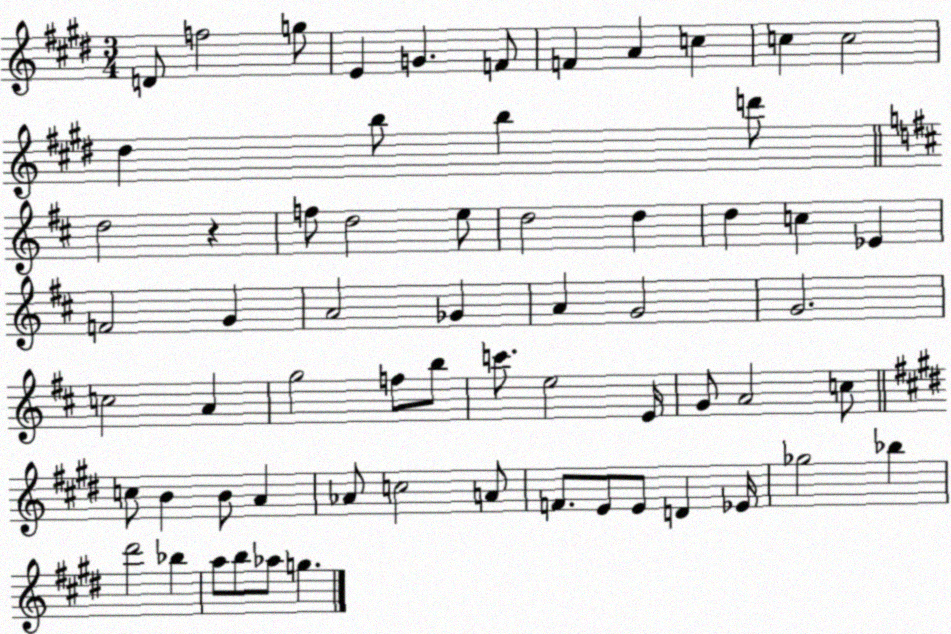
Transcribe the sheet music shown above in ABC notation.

X:1
T:
M:3/4
L:1/8
K:E
=D =f4 =g | E2 =G3 =F | =F2 A2 =c2 | =c2 =c4 |
d2 b b2 =d' ||
K:D
d4 z2 | =f d4 e | d4 d2 | d2 =c2 _E2 |
=F4 G2 | A4 _G2 | A2 G4 | G6 |
=c4 A2 | g4 =f b | =c'3/2 e4 E/2 | G A4 =c ||
K:E
=c B2 B A2 | _A =c4 =A | =F3/2 E E =D2 _E/2 | _g4 _b2 |
d'4 _b2 | a b _a =g3 |]